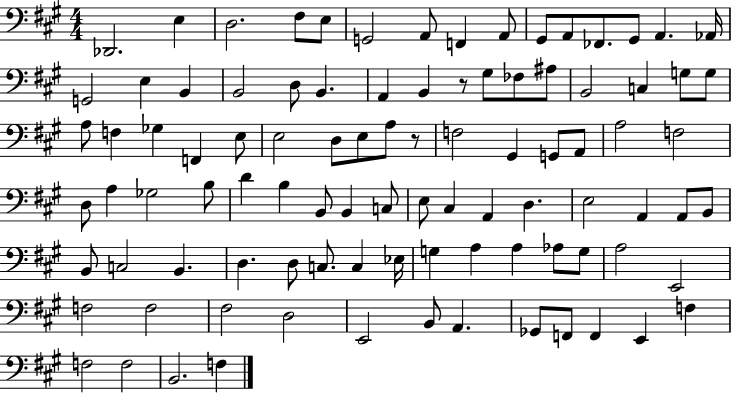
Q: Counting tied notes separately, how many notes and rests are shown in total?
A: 95